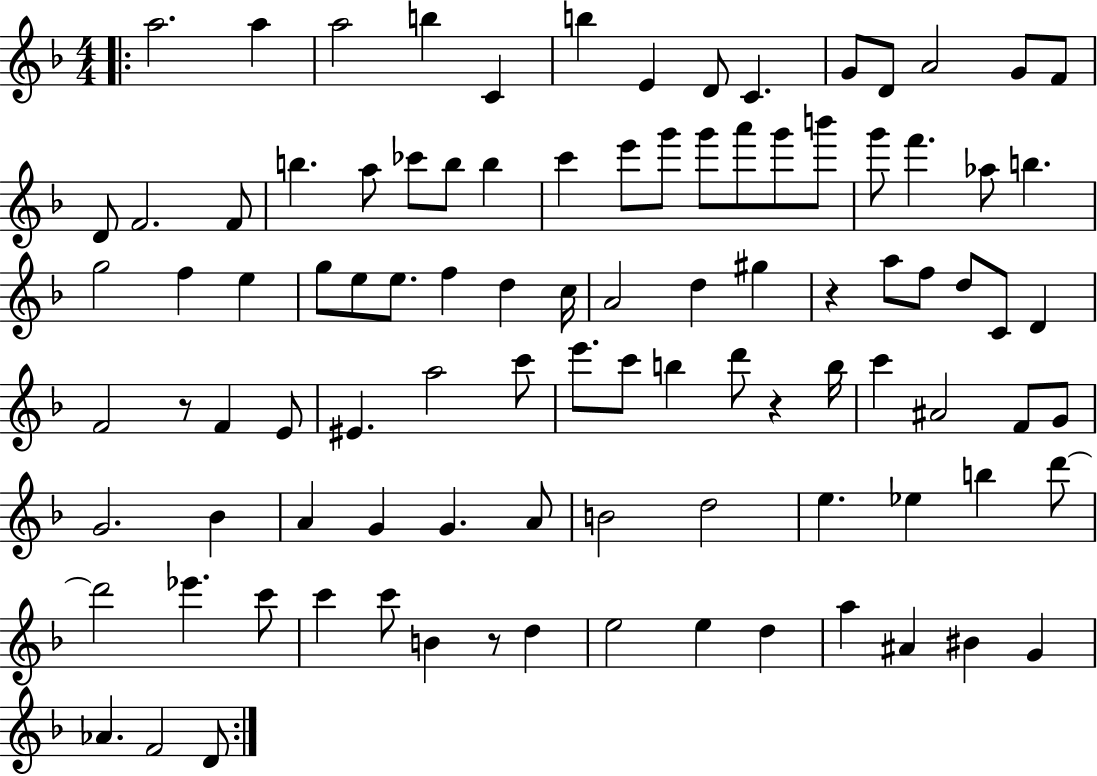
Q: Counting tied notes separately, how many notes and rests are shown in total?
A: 98